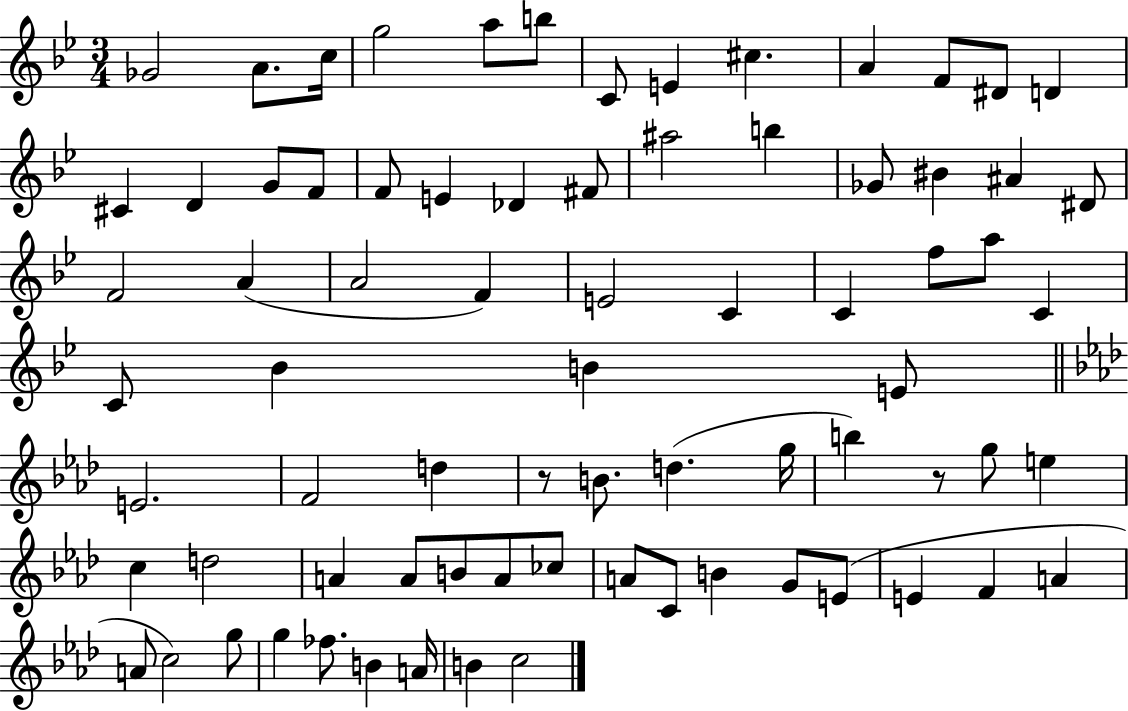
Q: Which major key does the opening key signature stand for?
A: Bb major